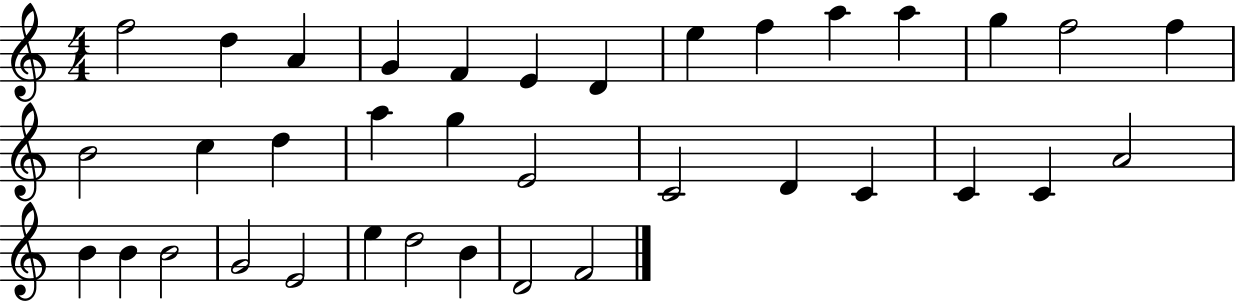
F5/h D5/q A4/q G4/q F4/q E4/q D4/q E5/q F5/q A5/q A5/q G5/q F5/h F5/q B4/h C5/q D5/q A5/q G5/q E4/h C4/h D4/q C4/q C4/q C4/q A4/h B4/q B4/q B4/h G4/h E4/h E5/q D5/h B4/q D4/h F4/h